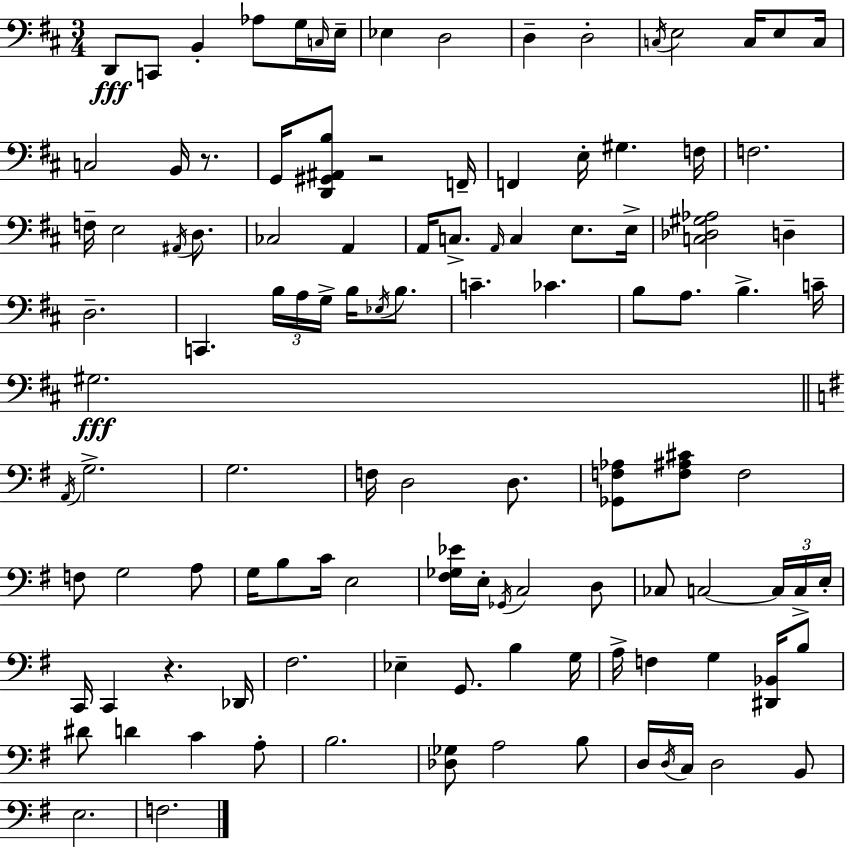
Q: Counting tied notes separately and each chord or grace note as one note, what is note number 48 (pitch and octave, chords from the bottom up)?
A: B3